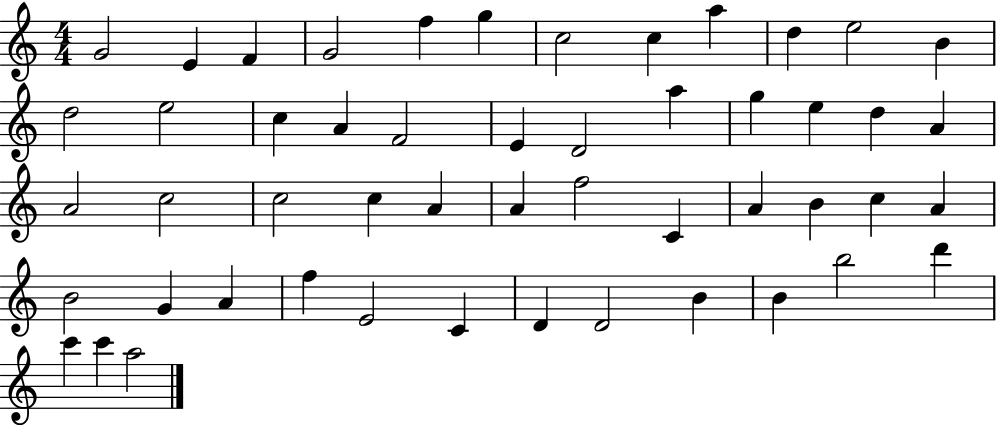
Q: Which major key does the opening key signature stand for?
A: C major